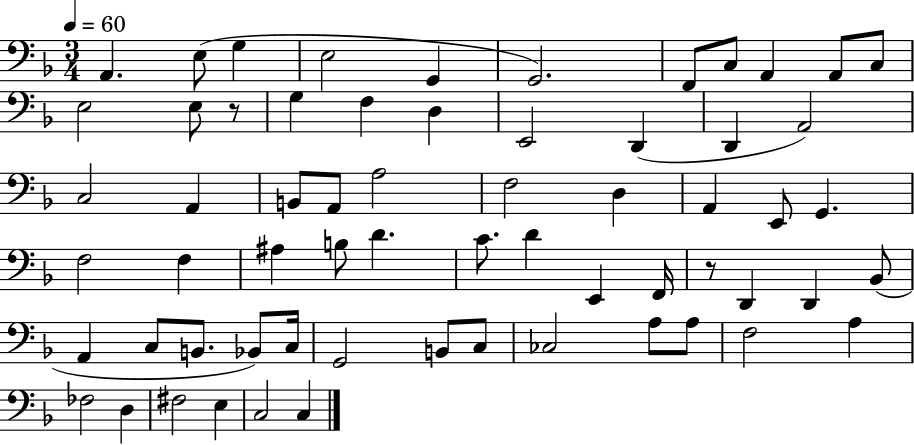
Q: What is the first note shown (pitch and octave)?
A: A2